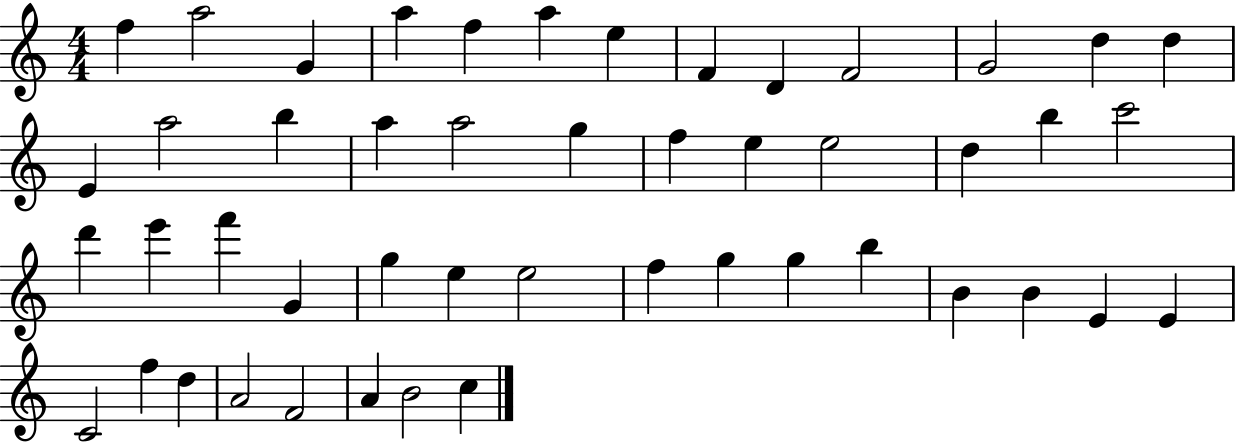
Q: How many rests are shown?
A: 0